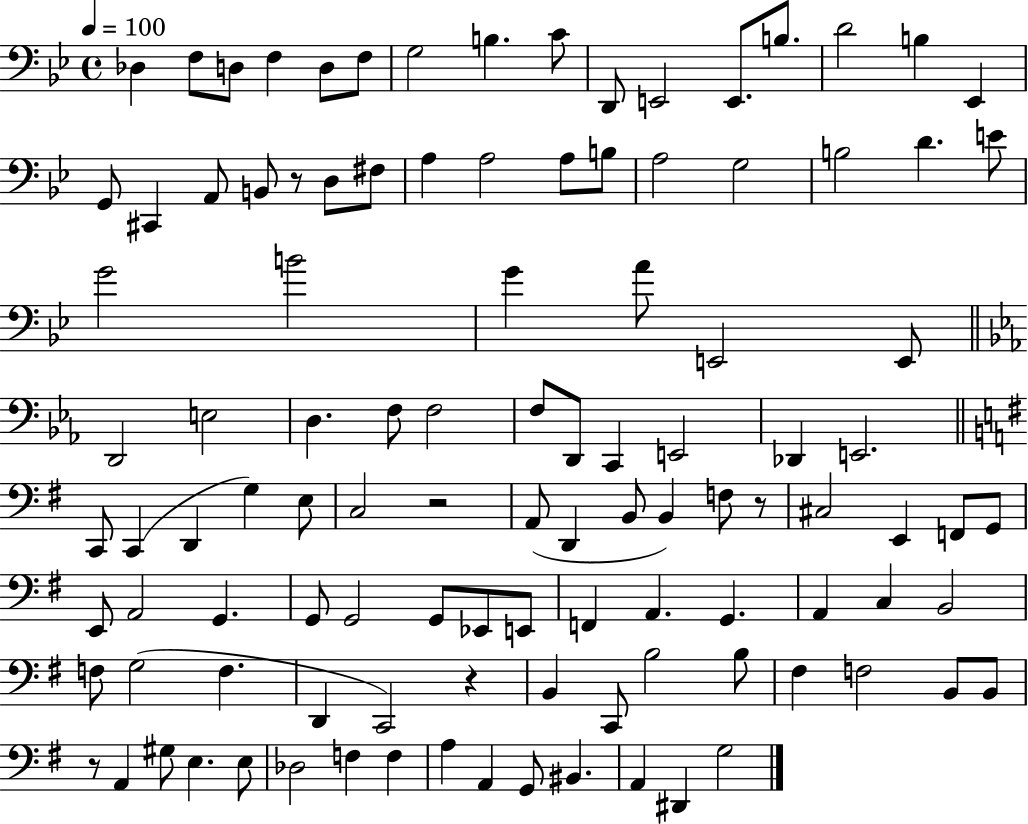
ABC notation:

X:1
T:
M:C
L:1/8
Q:1/4=100
K:Bb clef=bass
_D,2 F, =D, F,2 =D, F, | G,4 =B,3 C | D,, =E,,4 =E,,3/2 =B,3/2 | D4 =B,2 E,,2 |
G,, ^C,,2 A,, =B,, z D, ^F, | A,2 A,4 A, =B, | A,4 G,4 | =B,4 D3 =E |
G4 =B4 | G2 A =E,,4 =E,, ||
K:Eb clef=bass
D,,4 =E,4 | D,3 F, F,4 | F, D,, C,,2 =E,,4 | _D,,2 =E,,6 ||
K:Em clef=bass
C,, (C,,2 D,,2 G,2) E, | C,4 z4 | (A,, D,,2 B,, B,,2) =F, z | ^C,4 E,,2 =F,, G,, |
E,, A,,4 G,,3 | G,, G,,4 G,, _E,, =E,, | =F,,2 A,,3 G,,3 | A,,2 C,2 B,,4 |
=F, (G,4 =F,3 | D,,2 C,,4) z2 | B,,2 C,, B,4 B, | F,2 =F,4 B,, B,, |
z A,,2 ^G, E,3 E, | _D,4 =F,2 =F,2 | A,2 A,,2 G,, ^B,,3 | A,,2 ^D,,2 G,4 |]